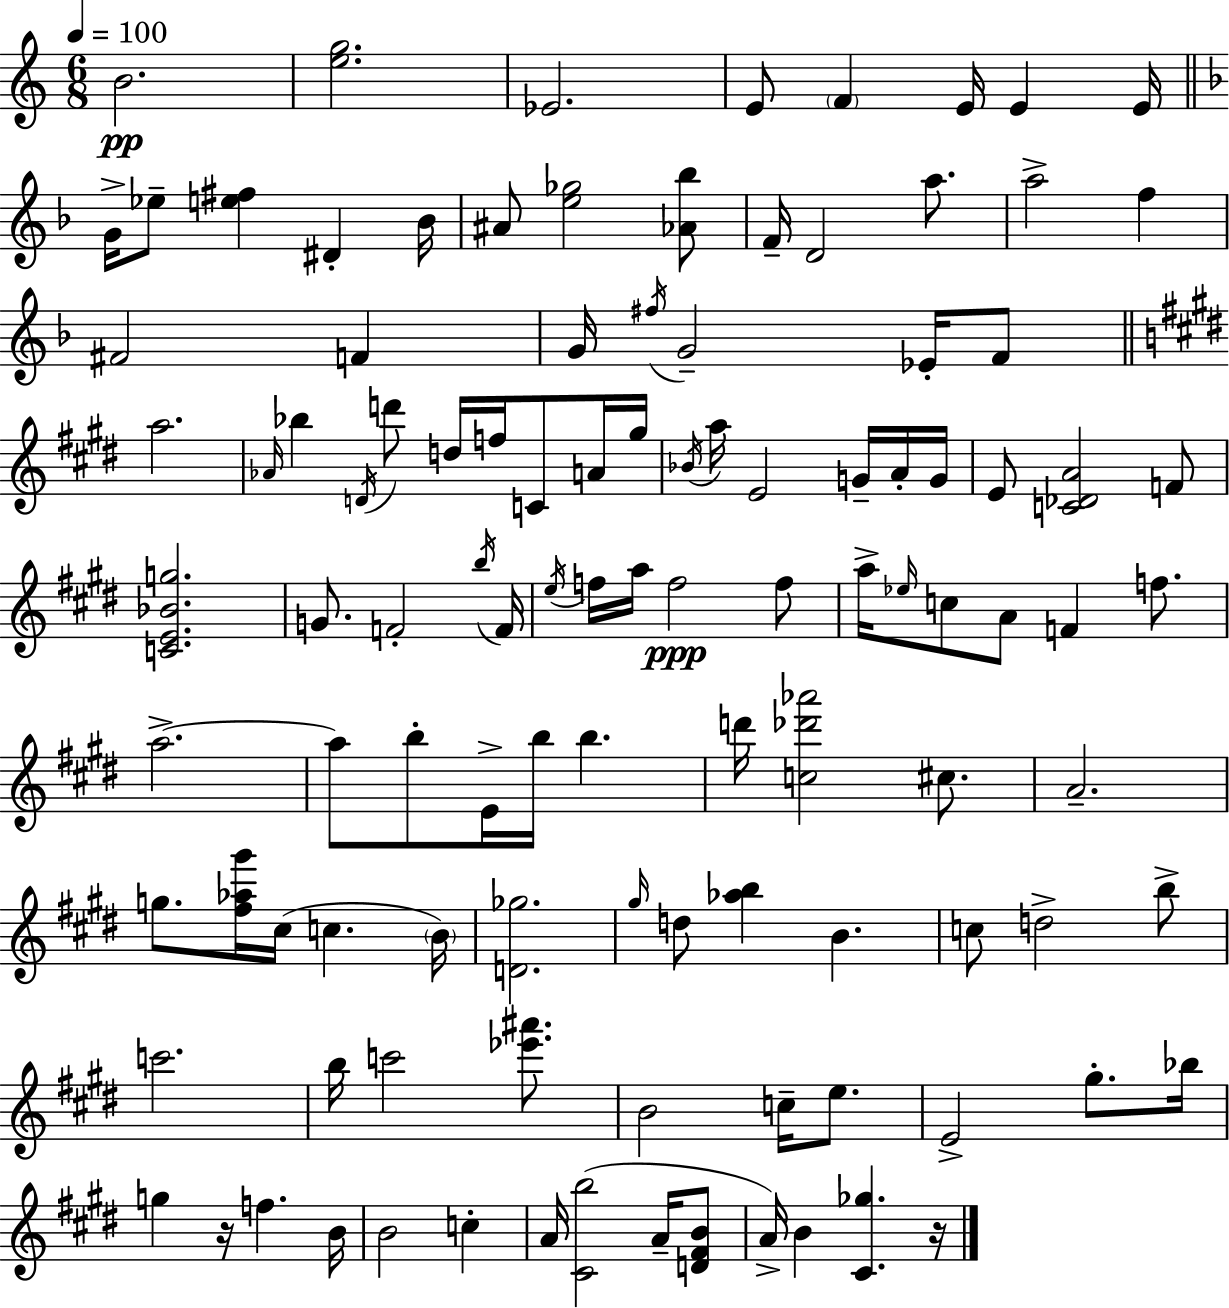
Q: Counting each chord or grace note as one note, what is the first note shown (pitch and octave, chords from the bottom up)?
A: B4